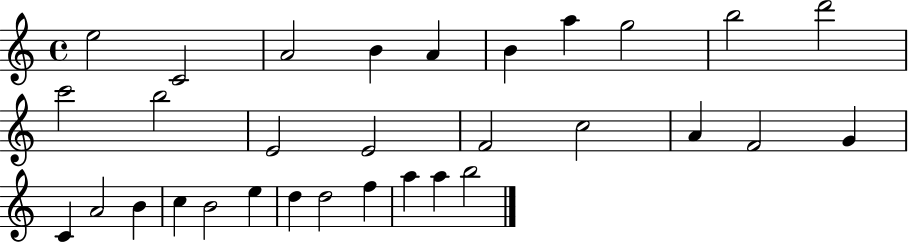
E5/h C4/h A4/h B4/q A4/q B4/q A5/q G5/h B5/h D6/h C6/h B5/h E4/h E4/h F4/h C5/h A4/q F4/h G4/q C4/q A4/h B4/q C5/q B4/h E5/q D5/q D5/h F5/q A5/q A5/q B5/h